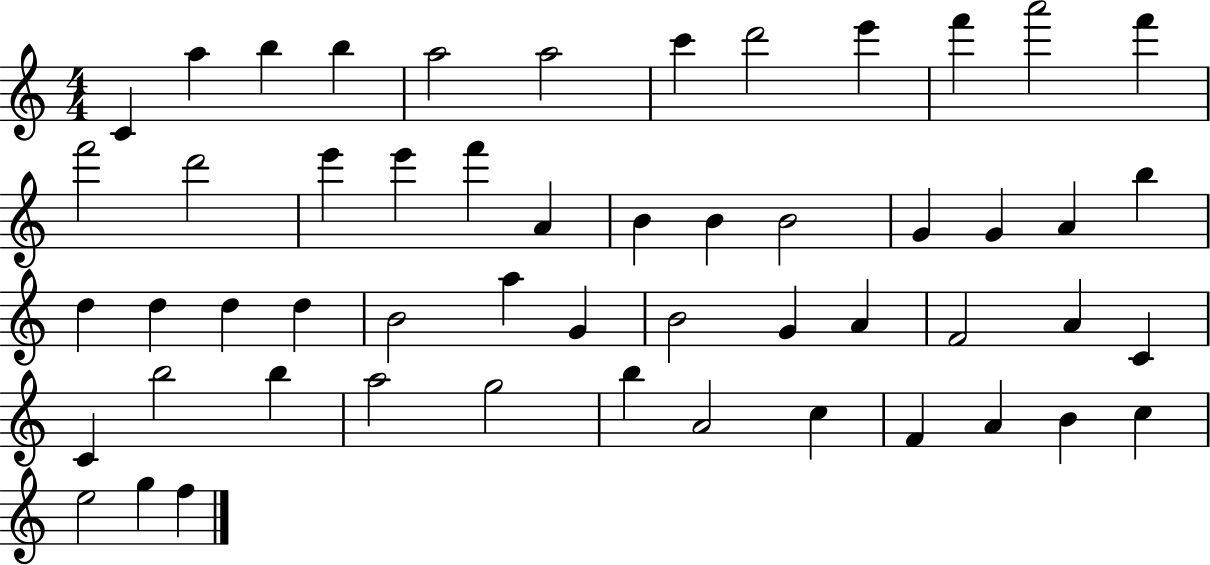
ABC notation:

X:1
T:
M:4/4
L:1/8
K:C
C2 a2 b2 b2 | a4 a4 | c'2 d'4 e'2 | f'2 a'4 f'2 |
f'4 d'4 | e'2 e'2 f'2 A2 | B2 B2 B4 | G2 G2 A2 b2 |
d2 d2 d2 d2 | B4 a2 G2 | B4 G2 A2 | F4 A2 C2 |
C2 b4 b2 | a4 g4 | b2 A4 c2 | F2 A2 B2 c2 |
e4 g2 f2 |]